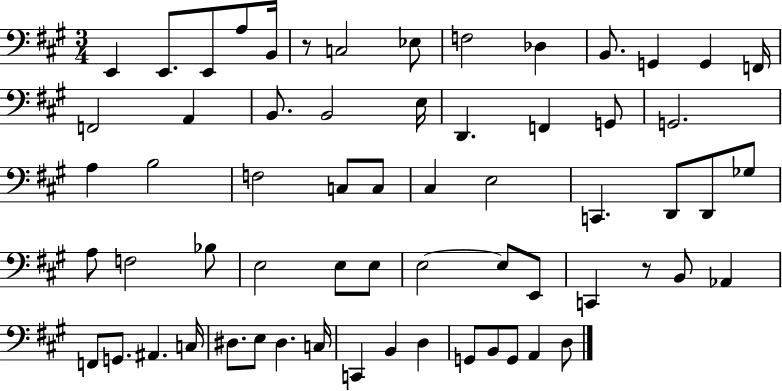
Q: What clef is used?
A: bass